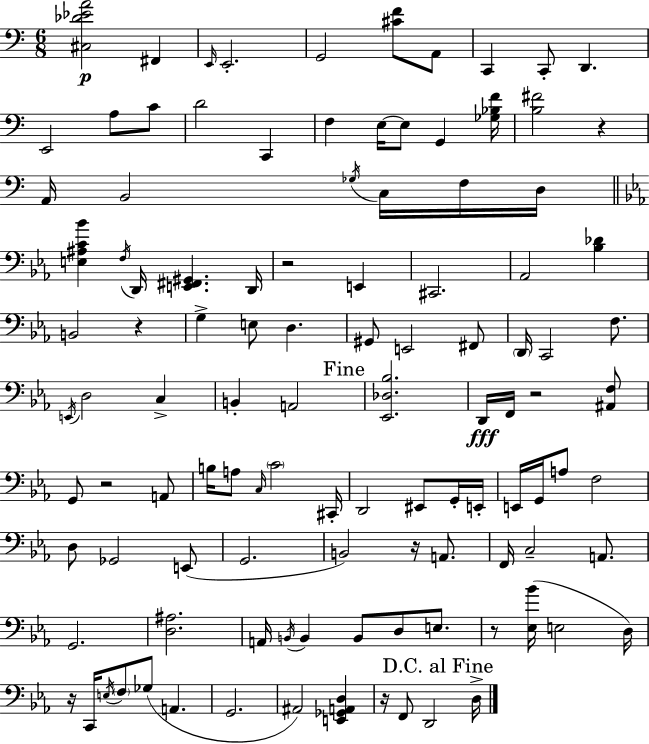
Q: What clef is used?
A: bass